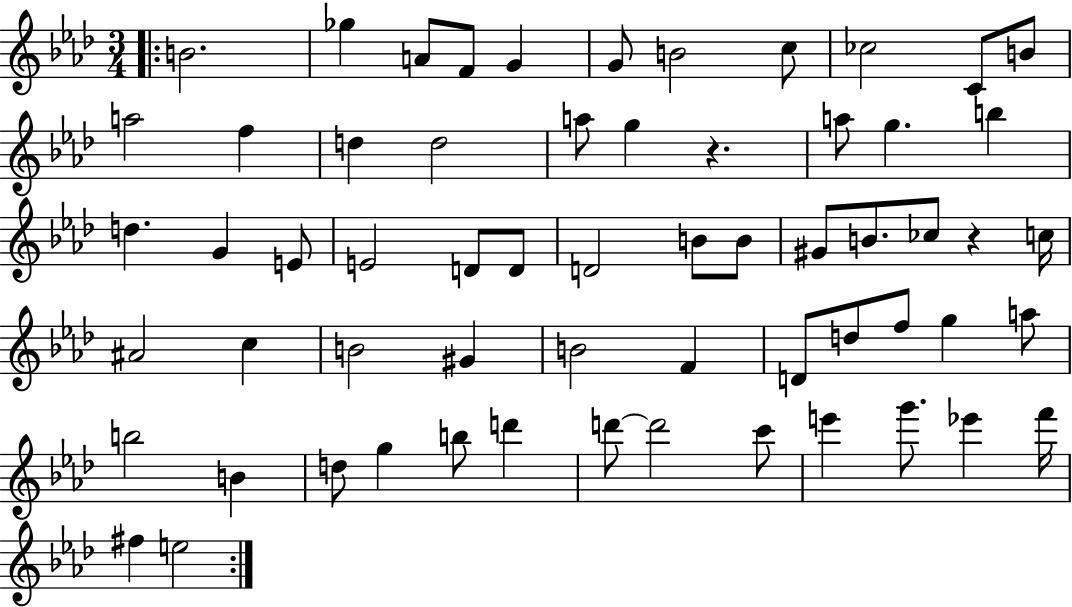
X:1
T:
M:3/4
L:1/8
K:Ab
|: =B6 | _g2 =A F =G2 | G =B4 c | _c4 =C =B |
=a4 f2 | =d2 =d4 | =a g2 z3 | =a g3 =b2 |
=d3 G2 =E | =E4 =D =D | =D4 =B =B | ^G =B3/2 _c z2 =c/2 |
^A4 c2 | =B4 ^G2 | =B4 F2 | =D =d f g2 =a |
=b4 =B2 | =d g2 =b =d'2 | =d'- =d'4 c' | =e'2 g'3/2 _e'2 f'/2 |
^f2 =e4 :|